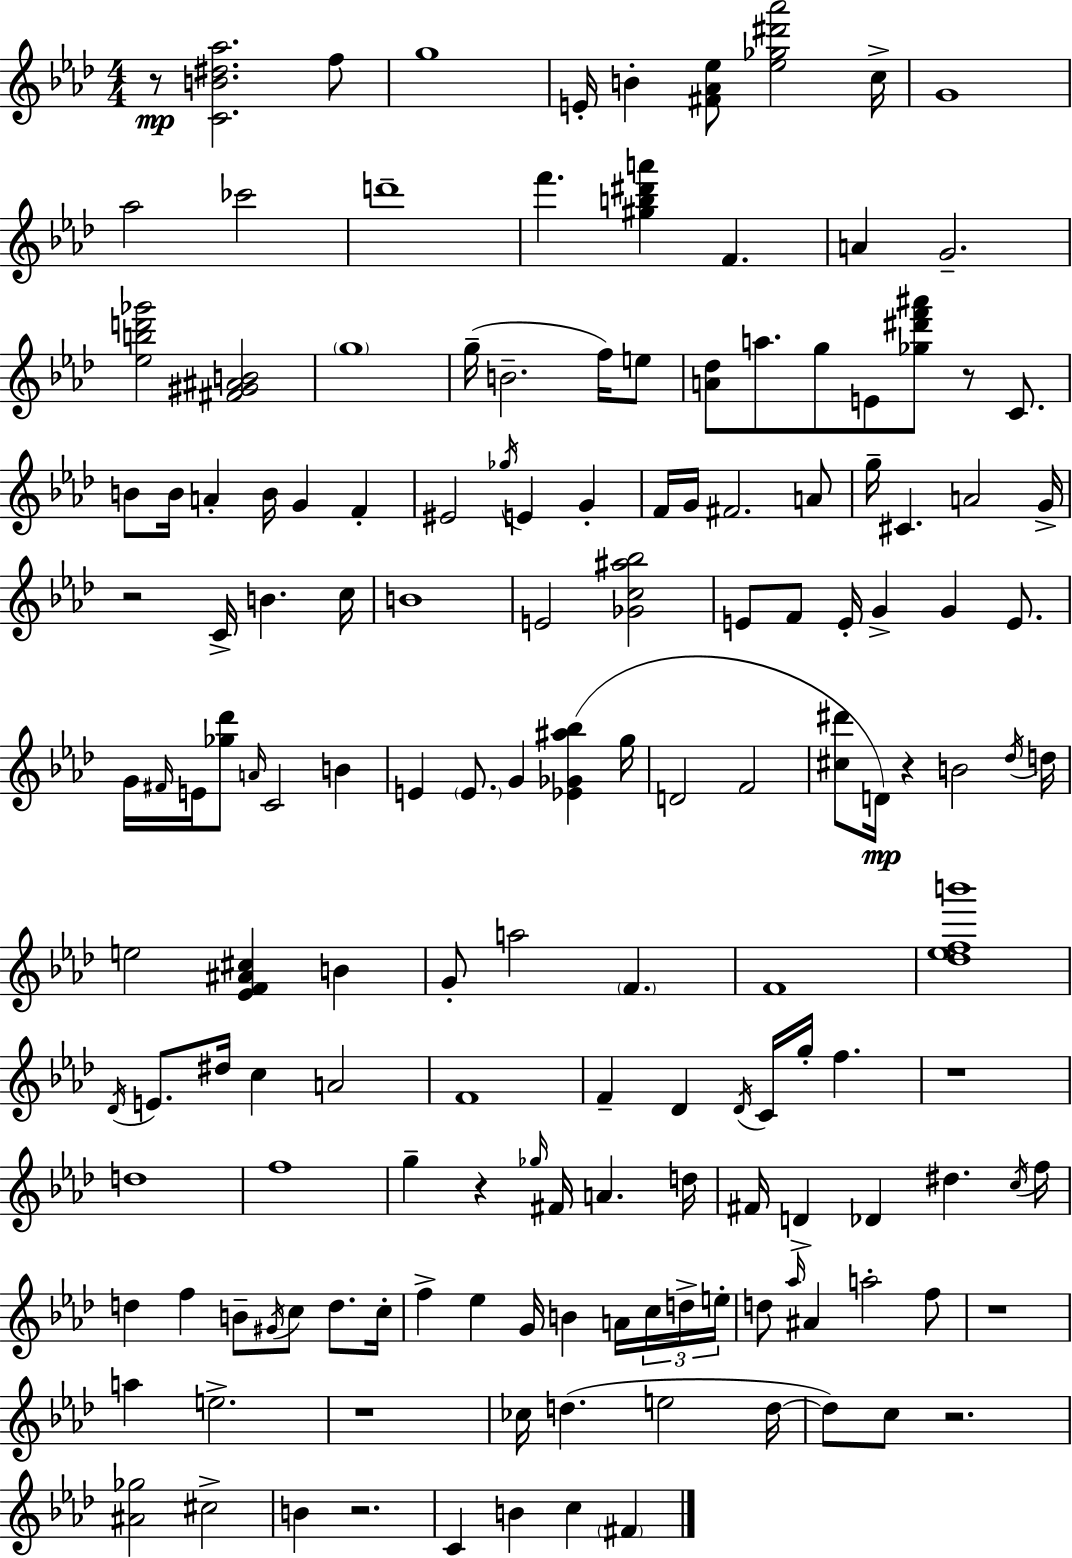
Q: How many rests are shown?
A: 10